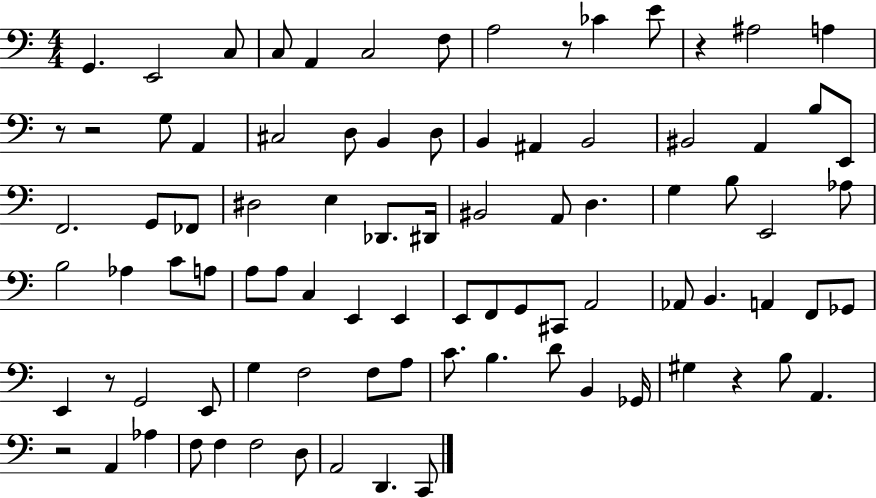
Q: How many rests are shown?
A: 7